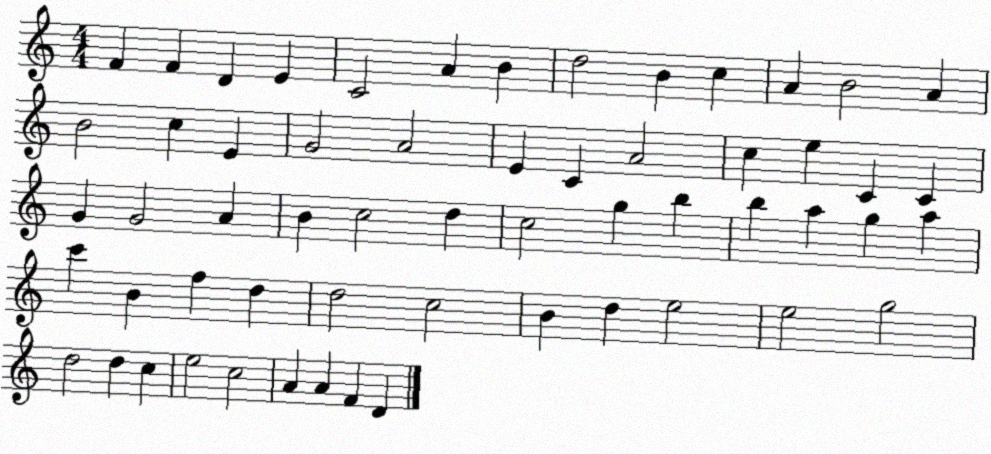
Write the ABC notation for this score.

X:1
T:
M:4/4
L:1/8
K:C
F2 F2 D2 E2 | C4 A2 B2 | d4 B2 c2 | A2 B4 A2 |
B4 c2 E2 | G4 A4 | E2 C2 A4 | c2 e2 C2 C2 |
G2 G4 A2 | B2 c4 d2 | c4 g2 b2 | b2 a2 g2 a2 |
c'2 B2 f2 d2 | d4 c4 | B2 d2 e4 | e4 g4 |
d4 d2 c2 | e4 c4 | A2 A2 F2 D2 |]